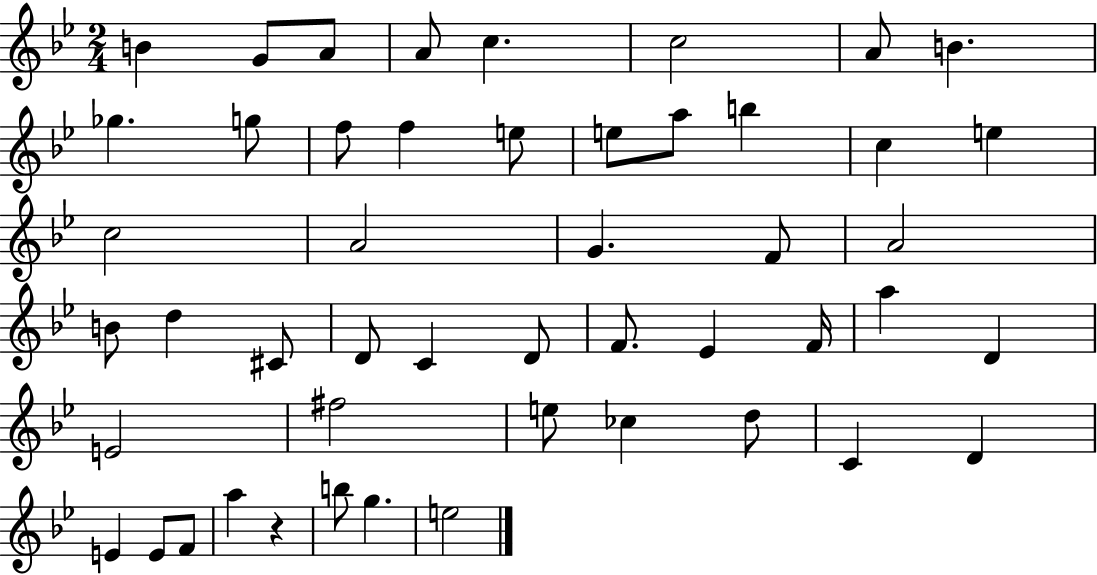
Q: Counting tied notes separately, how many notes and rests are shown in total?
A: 49